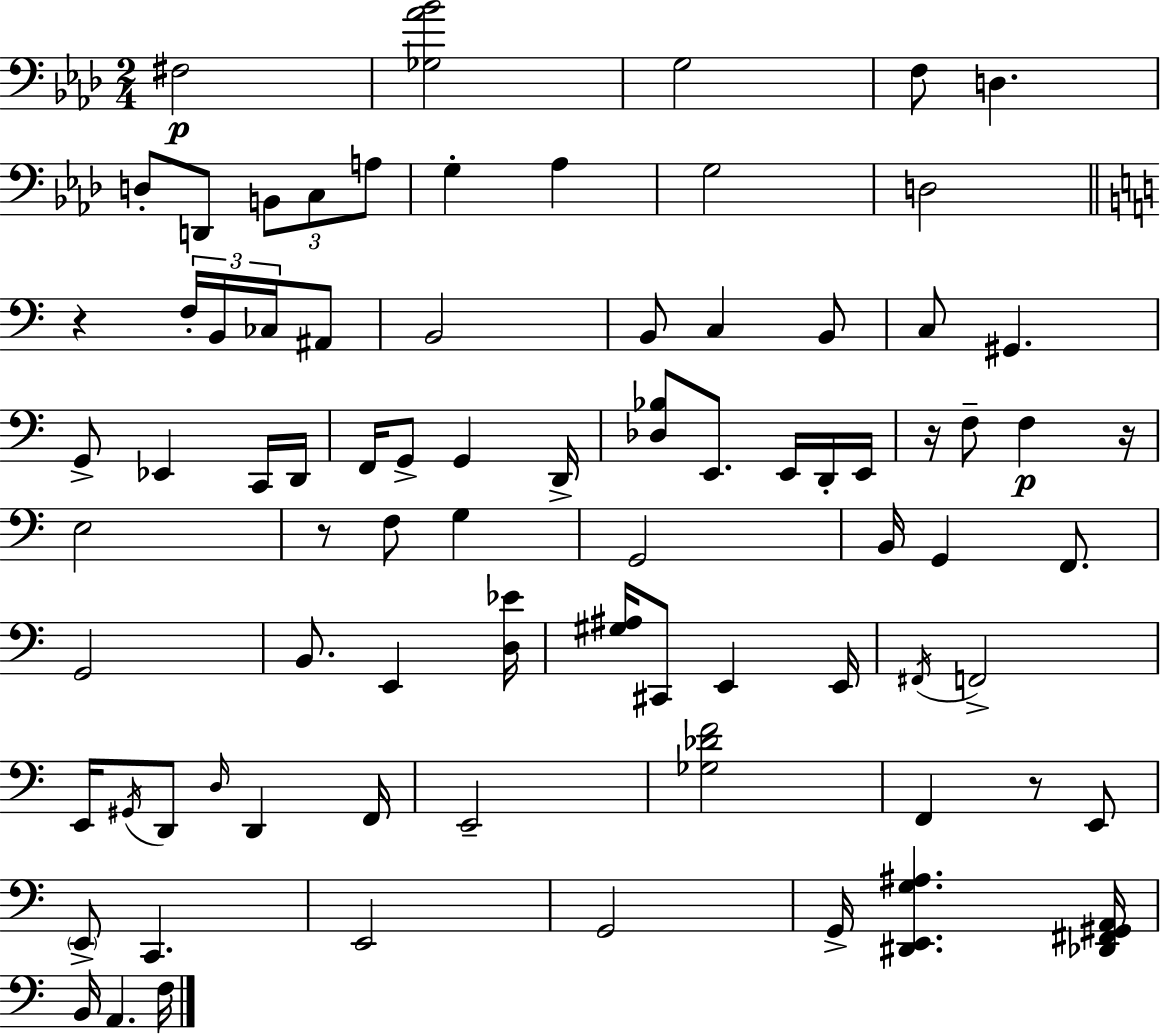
{
  \clef bass
  \numericTimeSignature
  \time 2/4
  \key f \minor
  fis2\p | <ges aes' bes'>2 | g2 | f8 d4. | \break d8-. d,8 \tuplet 3/2 { b,8 c8 a8 } | g4-. aes4 | g2 | d2 | \break \bar "||" \break \key c \major r4 \tuplet 3/2 { f16-. b,16 ces16 } ais,8 | b,2 | b,8 c4 b,8 | c8 gis,4. | \break g,8-> ees,4 c,16 d,16 | f,16 g,8-> g,4 d,16-> | <des bes>8 e,8. e,16 d,16-. e,16 | r16 f8-- f4\p r16 | \break e2 | r8 f8 g4 | g,2 | b,16 g,4 f,8. | \break g,2 | b,8. e,4 <d ees'>16 | <gis ais>16 cis,8 e,4 e,16 | \acciaccatura { fis,16 } f,2-> | \break e,16 \acciaccatura { gis,16 } d,8 \grace { d16 } d,4 f,16 | e,2-- | <ges des' f'>2 | f,4 r8 e,8 | \break \parenthesize e,8-> c,4. | e,2 | g,2 | g,16-> <dis, e, g ais>4. <des, fis, gis, a,>16 | \break b,16 a,4. f16 | \bar "|."
}